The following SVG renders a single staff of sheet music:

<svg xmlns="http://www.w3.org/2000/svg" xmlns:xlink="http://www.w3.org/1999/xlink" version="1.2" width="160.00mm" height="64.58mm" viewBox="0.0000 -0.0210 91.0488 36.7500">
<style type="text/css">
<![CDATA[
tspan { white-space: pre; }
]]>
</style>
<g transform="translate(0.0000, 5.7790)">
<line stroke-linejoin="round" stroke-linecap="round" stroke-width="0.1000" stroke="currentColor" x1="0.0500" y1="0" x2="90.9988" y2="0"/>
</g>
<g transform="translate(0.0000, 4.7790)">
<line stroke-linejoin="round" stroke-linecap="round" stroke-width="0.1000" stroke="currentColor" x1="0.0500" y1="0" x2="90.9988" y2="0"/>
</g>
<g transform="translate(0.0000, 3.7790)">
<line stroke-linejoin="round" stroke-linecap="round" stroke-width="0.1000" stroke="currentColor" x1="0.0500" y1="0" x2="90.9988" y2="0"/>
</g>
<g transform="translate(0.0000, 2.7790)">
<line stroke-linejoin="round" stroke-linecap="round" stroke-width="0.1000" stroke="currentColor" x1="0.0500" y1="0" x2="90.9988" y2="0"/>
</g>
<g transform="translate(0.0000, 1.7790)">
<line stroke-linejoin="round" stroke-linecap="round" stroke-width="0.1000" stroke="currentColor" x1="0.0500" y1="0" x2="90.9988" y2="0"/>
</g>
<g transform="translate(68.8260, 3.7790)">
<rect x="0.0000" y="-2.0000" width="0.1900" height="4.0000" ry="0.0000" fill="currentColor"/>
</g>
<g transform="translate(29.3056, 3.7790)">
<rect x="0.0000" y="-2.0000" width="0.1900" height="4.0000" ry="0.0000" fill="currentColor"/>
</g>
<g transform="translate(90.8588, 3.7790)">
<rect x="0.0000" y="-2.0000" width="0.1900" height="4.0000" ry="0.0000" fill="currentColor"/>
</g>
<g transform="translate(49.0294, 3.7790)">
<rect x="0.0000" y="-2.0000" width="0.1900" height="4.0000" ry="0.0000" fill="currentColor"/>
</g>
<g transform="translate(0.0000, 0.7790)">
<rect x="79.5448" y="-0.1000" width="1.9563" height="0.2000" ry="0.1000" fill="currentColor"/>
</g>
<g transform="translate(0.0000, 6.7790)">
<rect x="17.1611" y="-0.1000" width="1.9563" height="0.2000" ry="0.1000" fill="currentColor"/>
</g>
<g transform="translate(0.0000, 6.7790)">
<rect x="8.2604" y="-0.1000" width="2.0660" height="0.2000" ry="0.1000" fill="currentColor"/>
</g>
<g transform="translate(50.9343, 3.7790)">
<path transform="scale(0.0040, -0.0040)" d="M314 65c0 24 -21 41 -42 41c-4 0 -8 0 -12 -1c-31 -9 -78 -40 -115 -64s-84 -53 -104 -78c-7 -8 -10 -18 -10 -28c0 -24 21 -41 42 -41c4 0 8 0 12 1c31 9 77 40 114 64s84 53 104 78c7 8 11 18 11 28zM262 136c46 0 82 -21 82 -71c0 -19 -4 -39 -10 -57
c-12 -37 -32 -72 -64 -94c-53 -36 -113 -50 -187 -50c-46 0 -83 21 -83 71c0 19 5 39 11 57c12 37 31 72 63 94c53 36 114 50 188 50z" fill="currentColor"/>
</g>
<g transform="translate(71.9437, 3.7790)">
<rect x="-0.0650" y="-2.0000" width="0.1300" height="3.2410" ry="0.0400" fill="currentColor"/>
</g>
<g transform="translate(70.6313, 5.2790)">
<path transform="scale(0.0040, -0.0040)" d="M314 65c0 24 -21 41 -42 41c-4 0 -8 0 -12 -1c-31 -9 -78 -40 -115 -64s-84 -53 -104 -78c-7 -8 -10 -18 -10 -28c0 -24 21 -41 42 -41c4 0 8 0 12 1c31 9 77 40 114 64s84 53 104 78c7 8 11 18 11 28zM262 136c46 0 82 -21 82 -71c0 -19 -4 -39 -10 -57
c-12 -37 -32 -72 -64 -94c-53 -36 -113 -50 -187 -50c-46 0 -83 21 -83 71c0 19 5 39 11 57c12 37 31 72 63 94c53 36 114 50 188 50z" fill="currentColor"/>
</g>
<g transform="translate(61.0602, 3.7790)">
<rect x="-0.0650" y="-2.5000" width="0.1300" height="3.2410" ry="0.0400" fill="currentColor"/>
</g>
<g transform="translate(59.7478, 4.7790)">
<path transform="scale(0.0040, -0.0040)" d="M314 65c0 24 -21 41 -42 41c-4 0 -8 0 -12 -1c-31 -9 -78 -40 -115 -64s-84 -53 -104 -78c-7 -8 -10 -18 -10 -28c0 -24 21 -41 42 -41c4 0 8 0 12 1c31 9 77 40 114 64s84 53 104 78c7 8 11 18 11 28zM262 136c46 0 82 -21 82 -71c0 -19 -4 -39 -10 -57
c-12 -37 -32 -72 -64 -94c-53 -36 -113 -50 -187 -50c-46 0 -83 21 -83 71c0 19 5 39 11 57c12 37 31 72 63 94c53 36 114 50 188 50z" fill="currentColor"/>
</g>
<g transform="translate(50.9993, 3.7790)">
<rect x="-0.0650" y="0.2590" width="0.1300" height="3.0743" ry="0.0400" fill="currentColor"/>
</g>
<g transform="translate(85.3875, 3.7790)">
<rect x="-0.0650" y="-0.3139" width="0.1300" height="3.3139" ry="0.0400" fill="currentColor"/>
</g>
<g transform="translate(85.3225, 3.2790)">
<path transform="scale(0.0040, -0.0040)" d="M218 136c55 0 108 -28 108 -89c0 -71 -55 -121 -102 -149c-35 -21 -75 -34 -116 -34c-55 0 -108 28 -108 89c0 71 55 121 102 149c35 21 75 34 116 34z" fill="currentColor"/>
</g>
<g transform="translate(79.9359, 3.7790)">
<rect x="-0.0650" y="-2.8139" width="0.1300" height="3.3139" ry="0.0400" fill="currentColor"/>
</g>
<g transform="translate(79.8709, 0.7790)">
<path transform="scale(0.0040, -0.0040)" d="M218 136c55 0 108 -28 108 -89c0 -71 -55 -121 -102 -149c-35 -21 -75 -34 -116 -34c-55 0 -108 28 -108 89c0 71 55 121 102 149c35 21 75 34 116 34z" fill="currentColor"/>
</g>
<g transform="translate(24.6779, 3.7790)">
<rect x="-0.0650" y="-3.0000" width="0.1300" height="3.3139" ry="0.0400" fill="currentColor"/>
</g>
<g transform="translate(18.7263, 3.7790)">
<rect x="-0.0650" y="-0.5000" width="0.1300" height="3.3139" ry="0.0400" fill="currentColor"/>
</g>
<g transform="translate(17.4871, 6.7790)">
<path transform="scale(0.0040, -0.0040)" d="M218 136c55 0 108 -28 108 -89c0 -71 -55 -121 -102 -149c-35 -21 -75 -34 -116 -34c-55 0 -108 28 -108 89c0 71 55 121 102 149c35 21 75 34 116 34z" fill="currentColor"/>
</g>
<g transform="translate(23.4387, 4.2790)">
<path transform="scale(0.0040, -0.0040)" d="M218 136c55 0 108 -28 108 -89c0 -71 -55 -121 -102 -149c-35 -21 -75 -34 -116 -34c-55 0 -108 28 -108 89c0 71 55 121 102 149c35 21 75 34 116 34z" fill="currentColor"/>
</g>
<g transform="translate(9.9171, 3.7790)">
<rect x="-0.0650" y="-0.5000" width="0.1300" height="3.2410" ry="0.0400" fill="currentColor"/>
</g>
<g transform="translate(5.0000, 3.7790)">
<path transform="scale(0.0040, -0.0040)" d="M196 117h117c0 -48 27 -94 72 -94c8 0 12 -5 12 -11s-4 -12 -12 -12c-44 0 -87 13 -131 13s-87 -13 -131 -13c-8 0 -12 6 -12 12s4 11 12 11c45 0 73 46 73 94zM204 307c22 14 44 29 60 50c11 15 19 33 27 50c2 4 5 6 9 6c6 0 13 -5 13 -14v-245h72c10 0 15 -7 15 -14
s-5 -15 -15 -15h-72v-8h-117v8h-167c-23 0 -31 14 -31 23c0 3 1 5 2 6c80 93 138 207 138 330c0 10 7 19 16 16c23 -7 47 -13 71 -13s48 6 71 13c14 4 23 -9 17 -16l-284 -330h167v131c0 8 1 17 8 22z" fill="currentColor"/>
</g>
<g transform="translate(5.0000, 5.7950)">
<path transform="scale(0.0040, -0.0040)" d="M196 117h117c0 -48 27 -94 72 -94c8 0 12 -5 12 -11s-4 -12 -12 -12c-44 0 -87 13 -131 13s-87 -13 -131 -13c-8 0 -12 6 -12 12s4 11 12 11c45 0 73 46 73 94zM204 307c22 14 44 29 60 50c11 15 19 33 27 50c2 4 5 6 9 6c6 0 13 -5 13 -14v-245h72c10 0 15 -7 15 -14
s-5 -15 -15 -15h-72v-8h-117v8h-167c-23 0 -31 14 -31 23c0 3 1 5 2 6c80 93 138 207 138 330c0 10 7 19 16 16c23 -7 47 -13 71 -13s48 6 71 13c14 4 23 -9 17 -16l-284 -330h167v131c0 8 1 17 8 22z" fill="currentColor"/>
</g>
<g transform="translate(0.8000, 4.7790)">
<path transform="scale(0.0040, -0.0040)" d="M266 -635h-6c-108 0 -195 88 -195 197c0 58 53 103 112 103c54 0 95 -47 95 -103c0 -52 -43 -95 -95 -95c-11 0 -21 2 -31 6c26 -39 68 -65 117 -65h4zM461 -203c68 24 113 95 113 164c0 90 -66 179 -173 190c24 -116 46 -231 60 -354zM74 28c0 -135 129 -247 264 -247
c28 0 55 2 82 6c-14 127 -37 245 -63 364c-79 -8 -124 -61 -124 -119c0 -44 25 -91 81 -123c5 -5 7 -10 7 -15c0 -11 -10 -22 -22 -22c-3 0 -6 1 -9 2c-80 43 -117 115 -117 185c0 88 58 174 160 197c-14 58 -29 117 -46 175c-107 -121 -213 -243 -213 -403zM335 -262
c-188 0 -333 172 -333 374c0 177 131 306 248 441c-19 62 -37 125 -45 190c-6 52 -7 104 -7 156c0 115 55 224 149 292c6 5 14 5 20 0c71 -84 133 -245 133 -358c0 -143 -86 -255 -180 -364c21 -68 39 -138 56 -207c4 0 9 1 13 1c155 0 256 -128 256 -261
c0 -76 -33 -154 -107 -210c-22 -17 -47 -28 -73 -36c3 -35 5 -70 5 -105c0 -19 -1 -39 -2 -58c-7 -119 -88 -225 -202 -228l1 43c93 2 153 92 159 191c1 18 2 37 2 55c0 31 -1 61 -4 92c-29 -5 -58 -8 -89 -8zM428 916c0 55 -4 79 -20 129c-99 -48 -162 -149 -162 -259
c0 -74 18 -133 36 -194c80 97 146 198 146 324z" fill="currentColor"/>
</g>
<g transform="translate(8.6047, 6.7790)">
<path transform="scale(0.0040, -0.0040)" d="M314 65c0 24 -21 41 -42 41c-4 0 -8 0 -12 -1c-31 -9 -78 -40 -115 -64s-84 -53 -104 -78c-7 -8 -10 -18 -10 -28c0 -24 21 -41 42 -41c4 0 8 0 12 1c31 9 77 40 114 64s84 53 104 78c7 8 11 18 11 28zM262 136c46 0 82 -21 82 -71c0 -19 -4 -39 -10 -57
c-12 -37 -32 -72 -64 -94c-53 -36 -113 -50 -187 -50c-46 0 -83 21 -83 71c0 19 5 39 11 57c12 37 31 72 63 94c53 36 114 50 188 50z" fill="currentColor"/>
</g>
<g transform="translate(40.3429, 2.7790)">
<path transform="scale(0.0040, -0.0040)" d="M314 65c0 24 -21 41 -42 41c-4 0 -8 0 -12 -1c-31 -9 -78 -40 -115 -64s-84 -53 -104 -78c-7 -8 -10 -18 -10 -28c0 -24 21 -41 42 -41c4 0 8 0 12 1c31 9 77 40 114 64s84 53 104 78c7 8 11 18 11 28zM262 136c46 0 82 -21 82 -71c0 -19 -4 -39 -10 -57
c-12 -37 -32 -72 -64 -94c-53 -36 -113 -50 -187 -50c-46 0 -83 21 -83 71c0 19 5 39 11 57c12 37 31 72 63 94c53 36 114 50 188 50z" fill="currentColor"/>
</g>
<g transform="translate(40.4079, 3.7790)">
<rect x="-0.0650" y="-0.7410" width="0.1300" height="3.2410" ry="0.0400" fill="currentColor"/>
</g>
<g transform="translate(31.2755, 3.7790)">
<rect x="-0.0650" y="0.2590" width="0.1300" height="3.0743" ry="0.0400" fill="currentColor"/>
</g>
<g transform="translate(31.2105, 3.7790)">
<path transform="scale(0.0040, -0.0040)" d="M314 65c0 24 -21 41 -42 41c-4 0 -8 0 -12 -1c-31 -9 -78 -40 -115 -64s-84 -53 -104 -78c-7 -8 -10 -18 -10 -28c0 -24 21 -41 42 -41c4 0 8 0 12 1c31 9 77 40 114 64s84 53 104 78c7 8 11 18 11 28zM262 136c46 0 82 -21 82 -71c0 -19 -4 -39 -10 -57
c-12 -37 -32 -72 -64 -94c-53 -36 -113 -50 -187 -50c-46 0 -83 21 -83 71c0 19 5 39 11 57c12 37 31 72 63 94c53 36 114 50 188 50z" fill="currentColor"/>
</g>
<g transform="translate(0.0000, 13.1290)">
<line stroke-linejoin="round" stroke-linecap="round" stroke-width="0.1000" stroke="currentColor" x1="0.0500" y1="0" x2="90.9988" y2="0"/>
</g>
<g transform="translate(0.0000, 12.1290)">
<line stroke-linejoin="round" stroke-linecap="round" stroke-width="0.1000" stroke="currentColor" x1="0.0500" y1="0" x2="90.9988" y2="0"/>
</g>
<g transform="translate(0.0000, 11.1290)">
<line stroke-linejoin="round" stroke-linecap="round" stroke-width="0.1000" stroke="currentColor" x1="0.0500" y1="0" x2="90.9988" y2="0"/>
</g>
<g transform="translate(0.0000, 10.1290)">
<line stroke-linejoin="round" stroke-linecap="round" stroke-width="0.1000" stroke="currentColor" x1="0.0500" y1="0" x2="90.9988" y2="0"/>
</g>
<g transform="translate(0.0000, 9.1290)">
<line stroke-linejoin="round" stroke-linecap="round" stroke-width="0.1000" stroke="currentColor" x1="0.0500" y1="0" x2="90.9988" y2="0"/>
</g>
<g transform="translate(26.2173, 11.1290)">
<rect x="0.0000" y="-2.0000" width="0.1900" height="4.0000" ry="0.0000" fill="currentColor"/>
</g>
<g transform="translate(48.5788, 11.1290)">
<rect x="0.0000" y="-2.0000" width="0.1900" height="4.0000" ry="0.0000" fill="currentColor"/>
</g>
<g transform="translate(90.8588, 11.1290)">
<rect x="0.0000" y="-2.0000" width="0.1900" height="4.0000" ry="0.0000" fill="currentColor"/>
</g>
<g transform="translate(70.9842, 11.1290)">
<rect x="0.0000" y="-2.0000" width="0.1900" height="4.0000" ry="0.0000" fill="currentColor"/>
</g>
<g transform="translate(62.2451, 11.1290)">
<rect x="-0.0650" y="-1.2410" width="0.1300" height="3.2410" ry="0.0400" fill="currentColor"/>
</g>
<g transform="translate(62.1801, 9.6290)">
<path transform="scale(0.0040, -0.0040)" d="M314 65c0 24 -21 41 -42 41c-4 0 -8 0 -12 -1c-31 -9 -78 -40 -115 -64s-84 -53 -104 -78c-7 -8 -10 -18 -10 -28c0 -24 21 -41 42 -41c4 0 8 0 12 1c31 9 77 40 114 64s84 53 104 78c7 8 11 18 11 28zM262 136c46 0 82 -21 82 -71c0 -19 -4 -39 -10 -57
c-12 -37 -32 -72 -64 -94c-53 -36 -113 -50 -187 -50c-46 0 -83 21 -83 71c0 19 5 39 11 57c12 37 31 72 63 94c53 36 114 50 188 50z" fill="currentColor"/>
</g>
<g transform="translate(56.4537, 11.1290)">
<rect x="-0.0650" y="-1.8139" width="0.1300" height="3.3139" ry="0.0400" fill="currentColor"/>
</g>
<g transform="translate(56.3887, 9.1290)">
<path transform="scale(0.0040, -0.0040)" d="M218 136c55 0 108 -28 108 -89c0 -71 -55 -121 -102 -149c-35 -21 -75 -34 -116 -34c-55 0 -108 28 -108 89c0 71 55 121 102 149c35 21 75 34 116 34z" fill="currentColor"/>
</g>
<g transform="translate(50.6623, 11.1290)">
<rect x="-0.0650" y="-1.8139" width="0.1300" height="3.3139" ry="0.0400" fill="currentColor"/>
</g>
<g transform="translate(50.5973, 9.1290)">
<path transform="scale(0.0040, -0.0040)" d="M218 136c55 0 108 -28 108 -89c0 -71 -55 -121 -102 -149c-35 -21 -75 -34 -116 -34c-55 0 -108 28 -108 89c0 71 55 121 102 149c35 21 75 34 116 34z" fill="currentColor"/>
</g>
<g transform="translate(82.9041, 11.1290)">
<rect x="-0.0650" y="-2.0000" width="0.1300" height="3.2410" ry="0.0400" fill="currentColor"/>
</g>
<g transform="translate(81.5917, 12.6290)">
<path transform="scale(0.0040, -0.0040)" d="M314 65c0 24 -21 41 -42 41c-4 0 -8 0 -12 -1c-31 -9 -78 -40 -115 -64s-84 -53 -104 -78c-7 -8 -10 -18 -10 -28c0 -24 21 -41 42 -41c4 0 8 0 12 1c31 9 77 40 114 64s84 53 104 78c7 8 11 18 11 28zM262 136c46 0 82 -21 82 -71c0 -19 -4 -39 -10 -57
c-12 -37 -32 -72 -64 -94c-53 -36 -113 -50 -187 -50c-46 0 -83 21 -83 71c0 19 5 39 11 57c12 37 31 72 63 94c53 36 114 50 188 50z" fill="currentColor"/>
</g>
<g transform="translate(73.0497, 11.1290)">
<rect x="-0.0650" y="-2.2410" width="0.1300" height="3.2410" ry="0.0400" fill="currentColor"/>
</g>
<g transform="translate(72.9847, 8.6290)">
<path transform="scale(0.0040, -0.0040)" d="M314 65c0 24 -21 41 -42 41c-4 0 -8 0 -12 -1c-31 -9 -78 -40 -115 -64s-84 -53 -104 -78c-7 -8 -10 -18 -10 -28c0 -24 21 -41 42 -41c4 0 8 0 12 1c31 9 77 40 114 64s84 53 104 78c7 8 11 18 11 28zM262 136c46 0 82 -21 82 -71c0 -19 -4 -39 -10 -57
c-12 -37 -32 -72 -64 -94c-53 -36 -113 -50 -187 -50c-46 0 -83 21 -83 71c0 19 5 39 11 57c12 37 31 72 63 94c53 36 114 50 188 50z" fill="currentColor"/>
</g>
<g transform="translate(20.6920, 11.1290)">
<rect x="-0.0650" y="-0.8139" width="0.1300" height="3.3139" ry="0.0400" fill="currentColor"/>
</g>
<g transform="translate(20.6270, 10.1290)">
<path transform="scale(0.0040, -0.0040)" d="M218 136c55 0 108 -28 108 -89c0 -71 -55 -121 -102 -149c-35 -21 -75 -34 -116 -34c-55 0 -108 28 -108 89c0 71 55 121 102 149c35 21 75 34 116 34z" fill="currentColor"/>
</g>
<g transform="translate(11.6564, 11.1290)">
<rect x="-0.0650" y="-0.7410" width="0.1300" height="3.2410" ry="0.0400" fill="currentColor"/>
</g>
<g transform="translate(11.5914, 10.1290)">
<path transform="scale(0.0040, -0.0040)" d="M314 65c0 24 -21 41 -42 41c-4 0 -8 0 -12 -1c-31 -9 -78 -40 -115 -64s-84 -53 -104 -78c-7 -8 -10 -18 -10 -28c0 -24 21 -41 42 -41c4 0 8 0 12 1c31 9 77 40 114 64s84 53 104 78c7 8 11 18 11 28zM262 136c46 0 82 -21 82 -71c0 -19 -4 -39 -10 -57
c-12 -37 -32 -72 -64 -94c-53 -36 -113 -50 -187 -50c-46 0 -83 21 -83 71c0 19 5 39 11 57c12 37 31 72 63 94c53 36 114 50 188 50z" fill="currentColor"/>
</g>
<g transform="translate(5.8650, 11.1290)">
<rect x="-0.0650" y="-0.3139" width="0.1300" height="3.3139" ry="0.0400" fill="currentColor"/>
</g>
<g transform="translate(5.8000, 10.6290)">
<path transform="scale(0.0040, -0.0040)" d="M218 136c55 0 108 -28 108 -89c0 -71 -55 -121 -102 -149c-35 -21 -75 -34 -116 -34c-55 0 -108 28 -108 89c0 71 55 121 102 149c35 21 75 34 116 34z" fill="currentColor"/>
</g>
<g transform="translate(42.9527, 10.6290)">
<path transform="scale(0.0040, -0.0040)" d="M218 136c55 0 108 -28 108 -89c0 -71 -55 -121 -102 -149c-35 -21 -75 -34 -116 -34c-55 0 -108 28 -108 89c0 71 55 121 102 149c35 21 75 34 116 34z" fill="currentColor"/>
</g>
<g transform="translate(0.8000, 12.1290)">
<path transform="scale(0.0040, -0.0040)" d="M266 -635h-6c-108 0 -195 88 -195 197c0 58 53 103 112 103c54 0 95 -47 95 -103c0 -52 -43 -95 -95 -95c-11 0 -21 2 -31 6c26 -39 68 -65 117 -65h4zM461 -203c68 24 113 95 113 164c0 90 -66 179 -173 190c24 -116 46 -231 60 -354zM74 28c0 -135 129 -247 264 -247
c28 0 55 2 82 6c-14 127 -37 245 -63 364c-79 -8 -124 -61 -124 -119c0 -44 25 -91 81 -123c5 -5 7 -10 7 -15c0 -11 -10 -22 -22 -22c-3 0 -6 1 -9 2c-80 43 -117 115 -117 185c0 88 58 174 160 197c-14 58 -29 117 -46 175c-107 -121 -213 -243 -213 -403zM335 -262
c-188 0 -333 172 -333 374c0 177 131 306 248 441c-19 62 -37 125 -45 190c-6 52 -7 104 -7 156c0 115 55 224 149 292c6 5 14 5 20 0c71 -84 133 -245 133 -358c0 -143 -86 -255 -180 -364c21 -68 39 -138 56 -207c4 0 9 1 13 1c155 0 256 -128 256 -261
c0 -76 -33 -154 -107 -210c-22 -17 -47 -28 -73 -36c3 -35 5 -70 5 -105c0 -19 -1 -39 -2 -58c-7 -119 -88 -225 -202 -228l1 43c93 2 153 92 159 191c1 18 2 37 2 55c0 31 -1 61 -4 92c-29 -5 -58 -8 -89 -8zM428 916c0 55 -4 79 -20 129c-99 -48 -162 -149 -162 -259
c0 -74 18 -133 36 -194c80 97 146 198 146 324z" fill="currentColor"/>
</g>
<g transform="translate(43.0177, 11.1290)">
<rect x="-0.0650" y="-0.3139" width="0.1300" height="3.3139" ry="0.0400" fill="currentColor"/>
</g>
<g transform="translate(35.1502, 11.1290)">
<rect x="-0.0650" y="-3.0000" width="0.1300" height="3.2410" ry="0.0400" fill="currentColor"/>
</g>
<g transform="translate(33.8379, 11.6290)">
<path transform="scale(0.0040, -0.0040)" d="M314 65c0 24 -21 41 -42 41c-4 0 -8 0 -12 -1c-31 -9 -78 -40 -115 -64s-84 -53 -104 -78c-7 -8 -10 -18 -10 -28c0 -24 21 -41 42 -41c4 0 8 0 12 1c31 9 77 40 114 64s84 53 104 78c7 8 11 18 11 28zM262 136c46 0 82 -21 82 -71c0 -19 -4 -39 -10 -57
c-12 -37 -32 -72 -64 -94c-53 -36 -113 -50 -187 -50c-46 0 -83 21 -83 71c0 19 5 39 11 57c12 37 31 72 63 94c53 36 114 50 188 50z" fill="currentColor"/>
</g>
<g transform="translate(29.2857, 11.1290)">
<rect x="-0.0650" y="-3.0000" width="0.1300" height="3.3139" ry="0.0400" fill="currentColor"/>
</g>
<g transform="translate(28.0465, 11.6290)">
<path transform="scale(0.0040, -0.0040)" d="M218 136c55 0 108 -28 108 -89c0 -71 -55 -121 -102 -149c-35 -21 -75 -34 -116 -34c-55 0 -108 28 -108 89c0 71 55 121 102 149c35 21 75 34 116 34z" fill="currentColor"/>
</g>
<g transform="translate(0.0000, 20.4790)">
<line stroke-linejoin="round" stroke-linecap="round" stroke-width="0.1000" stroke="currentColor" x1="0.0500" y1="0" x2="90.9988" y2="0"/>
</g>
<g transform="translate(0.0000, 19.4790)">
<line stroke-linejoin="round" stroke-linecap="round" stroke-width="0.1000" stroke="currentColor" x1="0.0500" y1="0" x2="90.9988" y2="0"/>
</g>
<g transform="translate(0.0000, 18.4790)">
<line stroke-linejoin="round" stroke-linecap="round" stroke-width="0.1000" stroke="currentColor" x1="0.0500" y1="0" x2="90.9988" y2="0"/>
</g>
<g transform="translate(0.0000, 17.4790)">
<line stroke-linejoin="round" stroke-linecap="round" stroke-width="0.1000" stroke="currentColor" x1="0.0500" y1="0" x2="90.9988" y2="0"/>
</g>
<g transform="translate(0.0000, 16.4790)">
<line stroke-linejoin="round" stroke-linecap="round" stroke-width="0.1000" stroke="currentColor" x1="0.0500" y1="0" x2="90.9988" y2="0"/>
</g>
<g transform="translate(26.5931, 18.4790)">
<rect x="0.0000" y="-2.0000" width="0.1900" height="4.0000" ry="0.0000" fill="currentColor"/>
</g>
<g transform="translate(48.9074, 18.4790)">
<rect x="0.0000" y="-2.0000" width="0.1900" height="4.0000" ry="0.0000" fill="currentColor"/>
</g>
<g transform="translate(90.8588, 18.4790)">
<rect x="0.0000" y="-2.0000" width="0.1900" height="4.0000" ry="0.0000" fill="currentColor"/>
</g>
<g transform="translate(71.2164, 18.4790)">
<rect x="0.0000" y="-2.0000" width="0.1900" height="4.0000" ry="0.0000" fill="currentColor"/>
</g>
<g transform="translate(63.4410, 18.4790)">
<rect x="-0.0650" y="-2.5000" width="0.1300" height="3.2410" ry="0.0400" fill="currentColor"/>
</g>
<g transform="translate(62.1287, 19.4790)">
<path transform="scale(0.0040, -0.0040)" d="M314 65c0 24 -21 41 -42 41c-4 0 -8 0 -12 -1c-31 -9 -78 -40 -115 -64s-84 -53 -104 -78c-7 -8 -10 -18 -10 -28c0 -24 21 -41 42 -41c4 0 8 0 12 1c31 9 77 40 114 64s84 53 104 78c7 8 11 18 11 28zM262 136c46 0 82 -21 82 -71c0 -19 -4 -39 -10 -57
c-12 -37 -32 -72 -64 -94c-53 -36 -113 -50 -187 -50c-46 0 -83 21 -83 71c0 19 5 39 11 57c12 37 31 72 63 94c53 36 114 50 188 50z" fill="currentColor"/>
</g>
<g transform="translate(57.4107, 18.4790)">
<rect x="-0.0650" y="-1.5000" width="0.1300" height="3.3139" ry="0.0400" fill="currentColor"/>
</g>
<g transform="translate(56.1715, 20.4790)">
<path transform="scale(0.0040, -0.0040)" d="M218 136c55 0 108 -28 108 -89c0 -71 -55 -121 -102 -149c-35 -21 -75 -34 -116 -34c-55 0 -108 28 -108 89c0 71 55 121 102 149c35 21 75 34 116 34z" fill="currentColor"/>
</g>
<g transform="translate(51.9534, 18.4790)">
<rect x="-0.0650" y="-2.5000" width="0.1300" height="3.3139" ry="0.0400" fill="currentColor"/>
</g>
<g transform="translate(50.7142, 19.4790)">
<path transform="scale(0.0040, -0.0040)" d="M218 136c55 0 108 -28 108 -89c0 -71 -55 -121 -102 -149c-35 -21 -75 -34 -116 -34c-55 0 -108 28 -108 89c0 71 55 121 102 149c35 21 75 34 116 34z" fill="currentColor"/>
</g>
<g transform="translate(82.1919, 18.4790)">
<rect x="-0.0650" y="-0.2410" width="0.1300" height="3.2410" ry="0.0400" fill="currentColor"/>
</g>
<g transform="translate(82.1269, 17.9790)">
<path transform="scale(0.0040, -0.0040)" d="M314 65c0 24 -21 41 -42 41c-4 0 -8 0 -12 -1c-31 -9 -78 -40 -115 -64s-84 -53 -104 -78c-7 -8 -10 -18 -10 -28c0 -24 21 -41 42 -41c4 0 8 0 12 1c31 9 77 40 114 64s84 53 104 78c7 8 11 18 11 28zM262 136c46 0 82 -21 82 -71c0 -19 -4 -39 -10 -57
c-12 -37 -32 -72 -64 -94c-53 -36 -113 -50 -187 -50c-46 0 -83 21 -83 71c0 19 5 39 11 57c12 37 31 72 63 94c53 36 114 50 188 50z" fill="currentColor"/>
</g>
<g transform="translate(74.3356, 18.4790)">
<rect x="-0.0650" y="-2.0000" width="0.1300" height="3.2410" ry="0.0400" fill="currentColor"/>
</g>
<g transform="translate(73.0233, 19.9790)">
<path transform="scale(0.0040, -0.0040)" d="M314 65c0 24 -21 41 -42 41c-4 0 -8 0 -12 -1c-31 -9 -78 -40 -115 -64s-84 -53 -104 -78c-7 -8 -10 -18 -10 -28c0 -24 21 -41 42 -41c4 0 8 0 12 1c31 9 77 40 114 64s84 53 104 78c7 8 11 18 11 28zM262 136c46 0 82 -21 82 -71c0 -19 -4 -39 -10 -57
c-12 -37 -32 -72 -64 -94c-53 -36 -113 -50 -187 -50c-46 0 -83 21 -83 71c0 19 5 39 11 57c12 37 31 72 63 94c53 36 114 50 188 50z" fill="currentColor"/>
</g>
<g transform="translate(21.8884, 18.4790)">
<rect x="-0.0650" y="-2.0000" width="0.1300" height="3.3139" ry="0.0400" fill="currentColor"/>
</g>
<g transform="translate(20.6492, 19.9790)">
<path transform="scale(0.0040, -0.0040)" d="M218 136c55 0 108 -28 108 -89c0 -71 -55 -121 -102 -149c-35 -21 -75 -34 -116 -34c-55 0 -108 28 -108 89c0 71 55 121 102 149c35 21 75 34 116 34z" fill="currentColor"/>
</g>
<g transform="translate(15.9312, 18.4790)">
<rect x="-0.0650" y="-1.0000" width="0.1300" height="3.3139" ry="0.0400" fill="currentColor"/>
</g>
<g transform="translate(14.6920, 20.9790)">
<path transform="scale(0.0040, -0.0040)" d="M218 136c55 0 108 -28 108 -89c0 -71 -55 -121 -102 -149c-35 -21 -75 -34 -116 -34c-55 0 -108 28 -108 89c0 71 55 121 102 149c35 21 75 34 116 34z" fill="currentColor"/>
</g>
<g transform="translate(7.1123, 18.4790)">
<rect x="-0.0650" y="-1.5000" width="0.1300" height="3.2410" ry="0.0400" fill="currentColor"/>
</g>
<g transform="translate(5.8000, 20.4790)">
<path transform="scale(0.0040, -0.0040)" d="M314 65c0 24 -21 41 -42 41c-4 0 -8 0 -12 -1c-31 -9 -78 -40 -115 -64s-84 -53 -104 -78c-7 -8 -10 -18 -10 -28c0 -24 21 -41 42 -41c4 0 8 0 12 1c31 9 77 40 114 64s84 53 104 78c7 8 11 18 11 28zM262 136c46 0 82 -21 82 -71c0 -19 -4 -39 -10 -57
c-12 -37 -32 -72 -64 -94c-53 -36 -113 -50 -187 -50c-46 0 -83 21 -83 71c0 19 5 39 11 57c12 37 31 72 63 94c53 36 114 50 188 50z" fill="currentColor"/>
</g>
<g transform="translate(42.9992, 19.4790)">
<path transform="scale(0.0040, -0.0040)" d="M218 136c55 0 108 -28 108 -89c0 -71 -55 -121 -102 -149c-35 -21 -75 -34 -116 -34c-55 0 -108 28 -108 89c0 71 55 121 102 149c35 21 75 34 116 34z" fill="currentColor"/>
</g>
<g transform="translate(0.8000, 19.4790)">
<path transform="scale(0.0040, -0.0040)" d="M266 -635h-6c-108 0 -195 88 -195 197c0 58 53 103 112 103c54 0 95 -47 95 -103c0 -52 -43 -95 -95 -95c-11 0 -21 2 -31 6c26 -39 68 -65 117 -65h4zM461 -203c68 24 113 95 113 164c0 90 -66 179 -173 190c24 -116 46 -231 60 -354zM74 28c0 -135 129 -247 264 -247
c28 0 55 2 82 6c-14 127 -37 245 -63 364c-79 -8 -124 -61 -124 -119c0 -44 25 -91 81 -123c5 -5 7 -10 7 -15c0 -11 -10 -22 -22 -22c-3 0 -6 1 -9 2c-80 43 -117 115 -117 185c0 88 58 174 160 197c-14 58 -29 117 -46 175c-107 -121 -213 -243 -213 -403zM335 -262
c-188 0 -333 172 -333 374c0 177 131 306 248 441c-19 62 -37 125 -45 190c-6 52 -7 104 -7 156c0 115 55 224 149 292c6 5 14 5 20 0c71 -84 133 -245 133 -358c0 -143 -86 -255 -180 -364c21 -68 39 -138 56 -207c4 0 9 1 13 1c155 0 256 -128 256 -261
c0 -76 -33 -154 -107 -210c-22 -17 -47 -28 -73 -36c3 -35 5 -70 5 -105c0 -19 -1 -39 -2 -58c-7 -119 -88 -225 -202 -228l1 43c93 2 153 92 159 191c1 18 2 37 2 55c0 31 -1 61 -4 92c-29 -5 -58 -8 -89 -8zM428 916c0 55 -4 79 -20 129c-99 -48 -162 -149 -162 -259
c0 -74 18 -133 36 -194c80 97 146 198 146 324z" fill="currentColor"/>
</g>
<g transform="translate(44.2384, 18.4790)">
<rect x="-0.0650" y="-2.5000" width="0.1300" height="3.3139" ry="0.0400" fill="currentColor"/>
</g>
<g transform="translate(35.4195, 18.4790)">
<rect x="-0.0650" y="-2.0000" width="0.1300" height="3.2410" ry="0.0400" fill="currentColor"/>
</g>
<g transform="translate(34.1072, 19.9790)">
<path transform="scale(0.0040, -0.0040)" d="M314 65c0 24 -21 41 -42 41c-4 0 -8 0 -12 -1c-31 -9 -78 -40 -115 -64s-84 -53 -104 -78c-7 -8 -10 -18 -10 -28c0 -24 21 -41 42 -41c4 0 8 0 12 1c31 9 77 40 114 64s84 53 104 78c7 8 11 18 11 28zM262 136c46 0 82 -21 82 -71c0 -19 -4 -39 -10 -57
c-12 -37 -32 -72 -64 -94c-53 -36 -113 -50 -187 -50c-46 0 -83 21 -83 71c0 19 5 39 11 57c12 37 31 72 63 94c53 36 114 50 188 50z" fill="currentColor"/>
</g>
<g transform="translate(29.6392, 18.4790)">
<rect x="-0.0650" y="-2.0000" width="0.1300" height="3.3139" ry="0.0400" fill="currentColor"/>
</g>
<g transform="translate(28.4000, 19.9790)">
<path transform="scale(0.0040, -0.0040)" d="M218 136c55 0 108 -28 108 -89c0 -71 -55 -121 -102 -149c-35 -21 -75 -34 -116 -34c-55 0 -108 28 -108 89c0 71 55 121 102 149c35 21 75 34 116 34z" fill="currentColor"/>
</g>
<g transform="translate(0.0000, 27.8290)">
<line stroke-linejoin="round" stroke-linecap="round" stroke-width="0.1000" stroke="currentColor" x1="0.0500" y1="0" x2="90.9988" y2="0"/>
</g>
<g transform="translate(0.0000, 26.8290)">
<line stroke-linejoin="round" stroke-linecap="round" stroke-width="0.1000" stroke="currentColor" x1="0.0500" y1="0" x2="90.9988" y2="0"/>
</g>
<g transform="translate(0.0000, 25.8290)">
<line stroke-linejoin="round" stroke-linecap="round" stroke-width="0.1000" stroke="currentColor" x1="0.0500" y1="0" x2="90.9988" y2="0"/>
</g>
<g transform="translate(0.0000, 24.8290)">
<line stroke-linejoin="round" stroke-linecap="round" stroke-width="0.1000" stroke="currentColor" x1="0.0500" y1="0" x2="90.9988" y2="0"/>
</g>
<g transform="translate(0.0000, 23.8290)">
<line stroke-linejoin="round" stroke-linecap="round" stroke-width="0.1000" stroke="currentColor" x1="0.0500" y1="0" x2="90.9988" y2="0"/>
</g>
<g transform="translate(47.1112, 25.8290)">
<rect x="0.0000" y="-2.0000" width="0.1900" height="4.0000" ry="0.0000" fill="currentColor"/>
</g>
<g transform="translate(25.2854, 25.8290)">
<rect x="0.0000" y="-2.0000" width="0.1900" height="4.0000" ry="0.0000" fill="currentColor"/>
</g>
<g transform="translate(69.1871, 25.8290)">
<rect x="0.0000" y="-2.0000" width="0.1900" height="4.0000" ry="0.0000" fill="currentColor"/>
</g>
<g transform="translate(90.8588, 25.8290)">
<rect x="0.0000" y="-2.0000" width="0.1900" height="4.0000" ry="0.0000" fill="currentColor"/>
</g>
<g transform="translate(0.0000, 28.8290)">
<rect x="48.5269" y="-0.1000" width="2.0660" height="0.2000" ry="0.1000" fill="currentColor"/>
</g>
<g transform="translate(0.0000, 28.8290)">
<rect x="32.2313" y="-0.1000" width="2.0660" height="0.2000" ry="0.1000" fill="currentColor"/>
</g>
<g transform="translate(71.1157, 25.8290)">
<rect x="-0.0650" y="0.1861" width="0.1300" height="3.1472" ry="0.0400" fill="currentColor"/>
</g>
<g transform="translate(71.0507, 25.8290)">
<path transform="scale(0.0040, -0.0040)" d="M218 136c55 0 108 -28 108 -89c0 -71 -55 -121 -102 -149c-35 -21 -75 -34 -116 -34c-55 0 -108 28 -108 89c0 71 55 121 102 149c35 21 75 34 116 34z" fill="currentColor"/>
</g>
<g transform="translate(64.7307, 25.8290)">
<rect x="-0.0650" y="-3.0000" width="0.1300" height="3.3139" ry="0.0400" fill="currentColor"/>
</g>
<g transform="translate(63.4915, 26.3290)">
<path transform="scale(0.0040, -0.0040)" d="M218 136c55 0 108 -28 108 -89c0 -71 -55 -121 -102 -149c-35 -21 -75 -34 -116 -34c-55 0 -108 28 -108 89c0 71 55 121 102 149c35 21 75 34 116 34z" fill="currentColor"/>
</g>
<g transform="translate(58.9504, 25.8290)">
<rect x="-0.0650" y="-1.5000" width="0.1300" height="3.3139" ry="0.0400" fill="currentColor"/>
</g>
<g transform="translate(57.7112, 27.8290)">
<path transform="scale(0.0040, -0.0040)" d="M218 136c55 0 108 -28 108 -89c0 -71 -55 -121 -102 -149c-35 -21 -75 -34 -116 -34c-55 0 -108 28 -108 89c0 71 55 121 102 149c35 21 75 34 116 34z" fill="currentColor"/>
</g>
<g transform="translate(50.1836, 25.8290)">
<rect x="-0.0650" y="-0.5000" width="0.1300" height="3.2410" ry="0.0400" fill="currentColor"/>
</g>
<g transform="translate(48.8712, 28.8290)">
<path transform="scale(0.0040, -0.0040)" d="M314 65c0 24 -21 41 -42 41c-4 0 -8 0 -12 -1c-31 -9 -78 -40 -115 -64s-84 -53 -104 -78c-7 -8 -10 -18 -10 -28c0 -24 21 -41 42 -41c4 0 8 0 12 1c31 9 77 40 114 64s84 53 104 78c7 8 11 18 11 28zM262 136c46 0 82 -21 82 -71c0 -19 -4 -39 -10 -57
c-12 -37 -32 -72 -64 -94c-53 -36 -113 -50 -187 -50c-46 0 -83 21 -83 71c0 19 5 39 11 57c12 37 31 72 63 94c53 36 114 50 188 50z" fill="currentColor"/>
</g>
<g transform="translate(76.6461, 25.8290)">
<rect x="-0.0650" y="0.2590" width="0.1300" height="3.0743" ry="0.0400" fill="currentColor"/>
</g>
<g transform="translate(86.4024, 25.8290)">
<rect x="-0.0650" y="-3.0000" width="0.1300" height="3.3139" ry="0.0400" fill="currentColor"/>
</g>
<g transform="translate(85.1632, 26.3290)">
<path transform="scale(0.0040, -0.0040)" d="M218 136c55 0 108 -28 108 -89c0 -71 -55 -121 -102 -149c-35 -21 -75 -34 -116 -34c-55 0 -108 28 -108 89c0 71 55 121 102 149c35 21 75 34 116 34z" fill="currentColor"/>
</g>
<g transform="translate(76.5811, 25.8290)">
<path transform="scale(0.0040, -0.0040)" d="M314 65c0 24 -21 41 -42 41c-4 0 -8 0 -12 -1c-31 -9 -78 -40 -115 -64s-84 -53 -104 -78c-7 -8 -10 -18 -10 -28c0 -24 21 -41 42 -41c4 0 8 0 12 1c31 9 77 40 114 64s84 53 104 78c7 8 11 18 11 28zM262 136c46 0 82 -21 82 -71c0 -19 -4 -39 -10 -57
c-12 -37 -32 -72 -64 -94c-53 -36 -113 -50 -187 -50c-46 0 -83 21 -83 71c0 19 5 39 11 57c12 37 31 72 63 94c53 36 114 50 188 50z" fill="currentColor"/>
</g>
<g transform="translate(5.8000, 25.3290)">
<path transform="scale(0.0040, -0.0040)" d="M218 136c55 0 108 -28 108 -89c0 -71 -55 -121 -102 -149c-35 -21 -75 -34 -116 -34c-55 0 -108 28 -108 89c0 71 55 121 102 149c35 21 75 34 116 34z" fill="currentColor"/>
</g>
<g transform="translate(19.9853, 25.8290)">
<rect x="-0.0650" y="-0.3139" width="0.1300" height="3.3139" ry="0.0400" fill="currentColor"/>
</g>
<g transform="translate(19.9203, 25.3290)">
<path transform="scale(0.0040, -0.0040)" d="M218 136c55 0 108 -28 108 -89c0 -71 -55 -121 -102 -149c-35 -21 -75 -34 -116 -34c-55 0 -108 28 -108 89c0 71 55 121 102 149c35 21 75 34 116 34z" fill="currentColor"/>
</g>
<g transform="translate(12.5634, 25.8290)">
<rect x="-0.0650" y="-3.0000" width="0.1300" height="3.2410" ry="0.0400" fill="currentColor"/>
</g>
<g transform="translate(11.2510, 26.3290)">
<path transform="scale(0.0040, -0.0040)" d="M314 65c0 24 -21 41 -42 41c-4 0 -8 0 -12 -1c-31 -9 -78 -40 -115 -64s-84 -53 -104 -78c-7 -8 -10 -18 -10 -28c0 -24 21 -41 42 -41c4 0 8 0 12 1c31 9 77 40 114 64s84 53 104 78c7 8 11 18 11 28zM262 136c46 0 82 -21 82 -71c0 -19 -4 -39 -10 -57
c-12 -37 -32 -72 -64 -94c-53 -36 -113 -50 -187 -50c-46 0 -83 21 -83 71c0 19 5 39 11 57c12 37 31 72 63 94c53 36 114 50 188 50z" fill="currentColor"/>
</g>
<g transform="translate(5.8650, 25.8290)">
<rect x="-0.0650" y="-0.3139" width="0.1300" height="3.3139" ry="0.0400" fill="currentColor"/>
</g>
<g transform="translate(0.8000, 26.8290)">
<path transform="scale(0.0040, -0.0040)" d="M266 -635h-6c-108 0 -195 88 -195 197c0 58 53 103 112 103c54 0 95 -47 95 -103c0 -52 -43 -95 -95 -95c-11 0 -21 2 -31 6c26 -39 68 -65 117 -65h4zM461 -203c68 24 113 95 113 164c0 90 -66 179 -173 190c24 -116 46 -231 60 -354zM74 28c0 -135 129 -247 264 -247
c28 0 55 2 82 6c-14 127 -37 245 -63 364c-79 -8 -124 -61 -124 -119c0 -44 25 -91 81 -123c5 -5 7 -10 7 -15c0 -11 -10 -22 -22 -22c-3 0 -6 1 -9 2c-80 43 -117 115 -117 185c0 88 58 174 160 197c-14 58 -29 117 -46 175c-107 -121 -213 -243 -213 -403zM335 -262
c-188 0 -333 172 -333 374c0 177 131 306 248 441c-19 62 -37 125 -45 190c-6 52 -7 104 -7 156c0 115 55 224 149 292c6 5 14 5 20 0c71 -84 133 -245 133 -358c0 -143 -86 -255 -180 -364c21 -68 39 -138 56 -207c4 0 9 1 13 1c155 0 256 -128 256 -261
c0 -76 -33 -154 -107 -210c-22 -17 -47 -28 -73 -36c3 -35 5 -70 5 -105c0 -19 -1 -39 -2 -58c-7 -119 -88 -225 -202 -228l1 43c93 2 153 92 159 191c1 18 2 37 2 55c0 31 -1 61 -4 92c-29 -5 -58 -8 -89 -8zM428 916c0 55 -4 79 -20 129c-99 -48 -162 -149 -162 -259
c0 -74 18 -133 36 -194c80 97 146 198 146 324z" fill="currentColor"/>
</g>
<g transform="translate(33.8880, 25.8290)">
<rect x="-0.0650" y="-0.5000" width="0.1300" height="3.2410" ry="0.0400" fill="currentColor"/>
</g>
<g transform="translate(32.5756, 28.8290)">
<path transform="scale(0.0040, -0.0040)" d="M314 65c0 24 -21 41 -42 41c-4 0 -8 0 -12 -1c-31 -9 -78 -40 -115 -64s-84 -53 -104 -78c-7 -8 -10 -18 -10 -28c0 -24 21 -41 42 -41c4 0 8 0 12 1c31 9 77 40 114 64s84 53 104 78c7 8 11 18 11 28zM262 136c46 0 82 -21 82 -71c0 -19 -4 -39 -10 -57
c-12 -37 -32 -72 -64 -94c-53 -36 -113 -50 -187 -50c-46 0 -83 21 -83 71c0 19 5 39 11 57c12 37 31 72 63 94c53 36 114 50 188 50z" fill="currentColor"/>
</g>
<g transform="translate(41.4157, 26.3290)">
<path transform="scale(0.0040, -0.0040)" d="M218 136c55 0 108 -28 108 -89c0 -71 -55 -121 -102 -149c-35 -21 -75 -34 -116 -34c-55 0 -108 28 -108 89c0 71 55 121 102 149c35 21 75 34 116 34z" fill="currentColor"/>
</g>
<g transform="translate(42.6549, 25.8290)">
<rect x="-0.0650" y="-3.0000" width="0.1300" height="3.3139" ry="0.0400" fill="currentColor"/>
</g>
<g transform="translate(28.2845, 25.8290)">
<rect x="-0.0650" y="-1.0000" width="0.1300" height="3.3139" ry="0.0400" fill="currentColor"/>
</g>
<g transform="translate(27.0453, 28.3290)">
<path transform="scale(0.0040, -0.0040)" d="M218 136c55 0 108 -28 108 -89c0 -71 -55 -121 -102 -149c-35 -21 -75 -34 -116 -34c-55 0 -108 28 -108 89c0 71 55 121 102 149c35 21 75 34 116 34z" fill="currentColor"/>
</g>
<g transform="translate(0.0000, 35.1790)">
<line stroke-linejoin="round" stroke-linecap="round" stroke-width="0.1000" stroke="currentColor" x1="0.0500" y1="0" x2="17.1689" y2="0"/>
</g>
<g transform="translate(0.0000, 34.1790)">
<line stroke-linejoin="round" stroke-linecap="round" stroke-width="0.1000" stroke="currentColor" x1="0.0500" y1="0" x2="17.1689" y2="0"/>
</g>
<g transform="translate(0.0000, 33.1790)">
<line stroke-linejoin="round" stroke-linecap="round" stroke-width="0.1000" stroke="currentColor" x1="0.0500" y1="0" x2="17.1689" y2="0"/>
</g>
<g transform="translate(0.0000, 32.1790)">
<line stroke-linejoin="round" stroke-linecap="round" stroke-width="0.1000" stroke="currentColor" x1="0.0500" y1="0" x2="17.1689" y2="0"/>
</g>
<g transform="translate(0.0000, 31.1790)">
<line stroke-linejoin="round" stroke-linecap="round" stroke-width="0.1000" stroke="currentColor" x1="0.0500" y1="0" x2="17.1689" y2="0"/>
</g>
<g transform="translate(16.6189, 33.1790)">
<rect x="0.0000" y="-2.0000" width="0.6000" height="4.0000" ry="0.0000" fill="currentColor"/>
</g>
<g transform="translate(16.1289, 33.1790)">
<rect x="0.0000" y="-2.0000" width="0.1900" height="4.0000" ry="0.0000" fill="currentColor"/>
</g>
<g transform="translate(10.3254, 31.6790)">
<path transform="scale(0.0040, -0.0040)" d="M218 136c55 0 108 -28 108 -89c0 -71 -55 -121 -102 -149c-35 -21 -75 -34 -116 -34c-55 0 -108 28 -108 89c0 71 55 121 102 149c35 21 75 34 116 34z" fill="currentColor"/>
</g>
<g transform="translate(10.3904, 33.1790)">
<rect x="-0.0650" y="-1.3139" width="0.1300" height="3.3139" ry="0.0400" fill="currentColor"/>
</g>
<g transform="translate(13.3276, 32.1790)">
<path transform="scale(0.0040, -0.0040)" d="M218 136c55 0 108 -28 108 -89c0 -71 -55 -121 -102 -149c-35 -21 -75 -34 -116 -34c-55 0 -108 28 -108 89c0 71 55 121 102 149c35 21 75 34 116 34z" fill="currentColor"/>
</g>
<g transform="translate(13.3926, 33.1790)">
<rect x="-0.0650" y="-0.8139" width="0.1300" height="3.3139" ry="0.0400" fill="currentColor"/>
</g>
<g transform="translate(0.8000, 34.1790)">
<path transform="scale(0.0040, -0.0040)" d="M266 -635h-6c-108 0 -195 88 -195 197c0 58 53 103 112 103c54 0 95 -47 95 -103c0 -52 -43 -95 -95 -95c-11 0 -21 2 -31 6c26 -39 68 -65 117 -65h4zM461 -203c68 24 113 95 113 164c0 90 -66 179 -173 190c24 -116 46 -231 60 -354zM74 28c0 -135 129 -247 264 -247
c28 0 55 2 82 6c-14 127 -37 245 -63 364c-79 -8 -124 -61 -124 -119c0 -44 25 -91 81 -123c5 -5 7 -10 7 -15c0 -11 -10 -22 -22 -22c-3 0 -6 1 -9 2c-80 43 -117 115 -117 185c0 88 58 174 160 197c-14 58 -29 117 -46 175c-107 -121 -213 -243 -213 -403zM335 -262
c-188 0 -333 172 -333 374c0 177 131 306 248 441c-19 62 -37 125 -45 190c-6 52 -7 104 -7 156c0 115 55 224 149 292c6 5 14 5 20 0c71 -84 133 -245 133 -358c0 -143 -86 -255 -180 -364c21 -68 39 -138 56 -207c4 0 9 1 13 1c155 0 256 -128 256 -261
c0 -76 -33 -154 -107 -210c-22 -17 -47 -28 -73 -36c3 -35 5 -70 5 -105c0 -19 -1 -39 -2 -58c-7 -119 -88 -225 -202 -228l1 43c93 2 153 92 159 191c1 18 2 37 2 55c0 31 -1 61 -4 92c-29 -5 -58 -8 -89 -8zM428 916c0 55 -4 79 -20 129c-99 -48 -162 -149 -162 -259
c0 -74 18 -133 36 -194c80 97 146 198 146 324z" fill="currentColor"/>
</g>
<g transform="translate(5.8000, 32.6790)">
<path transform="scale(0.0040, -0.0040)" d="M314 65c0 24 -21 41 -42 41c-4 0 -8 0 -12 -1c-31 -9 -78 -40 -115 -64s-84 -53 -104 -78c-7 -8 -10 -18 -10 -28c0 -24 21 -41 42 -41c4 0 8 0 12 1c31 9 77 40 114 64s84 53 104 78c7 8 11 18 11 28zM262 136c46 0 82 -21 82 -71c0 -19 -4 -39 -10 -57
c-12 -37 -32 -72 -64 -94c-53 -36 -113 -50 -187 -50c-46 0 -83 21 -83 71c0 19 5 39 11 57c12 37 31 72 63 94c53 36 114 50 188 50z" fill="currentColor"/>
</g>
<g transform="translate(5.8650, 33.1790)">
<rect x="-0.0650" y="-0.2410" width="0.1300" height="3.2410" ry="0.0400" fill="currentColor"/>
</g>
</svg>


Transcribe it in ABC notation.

X:1
T:
M:4/4
L:1/8
K:C
C4 C2 A2 | B4 d4 | B4 G4 | F4 a2 c2 |
c2 d4 d2 | A2 A4 c2 | f2 f2 e4 | g4 F4 |
E4 D2 F2 | F2 F4 G2 | G2 E2 G4 | F4 c4 |
c2 A4 c2 | D2 C4 A2 | C4 E2 A2 | B2 B4 A2 |
c4 e2 d2 |]